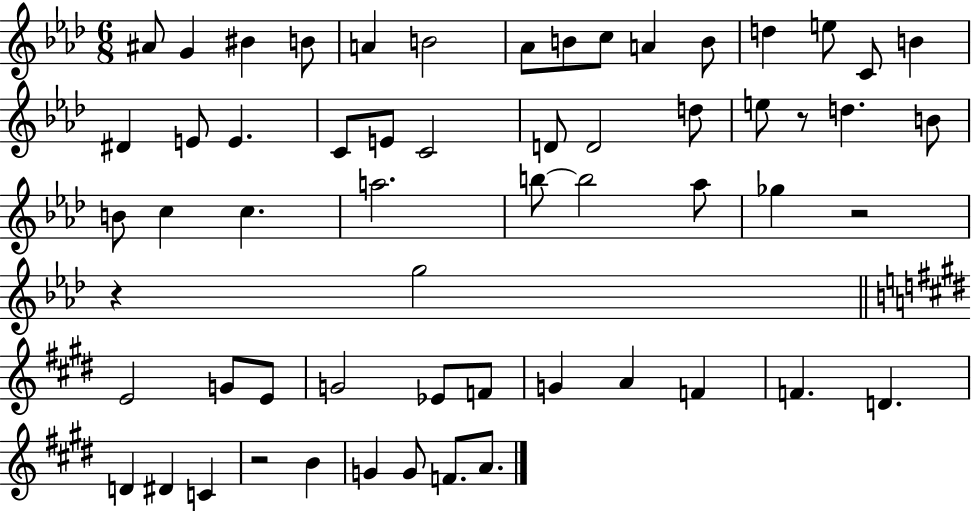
{
  \clef treble
  \numericTimeSignature
  \time 6/8
  \key aes \major
  ais'8 g'4 bis'4 b'8 | a'4 b'2 | aes'8 b'8 c''8 a'4 b'8 | d''4 e''8 c'8 b'4 | \break dis'4 e'8 e'4. | c'8 e'8 c'2 | d'8 d'2 d''8 | e''8 r8 d''4. b'8 | \break b'8 c''4 c''4. | a''2. | b''8~ b''2 aes''8 | ges''4 r2 | \break r4 g''2 | \bar "||" \break \key e \major e'2 g'8 e'8 | g'2 ees'8 f'8 | g'4 a'4 f'4 | f'4. d'4. | \break d'4 dis'4 c'4 | r2 b'4 | g'4 g'8 f'8. a'8. | \bar "|."
}